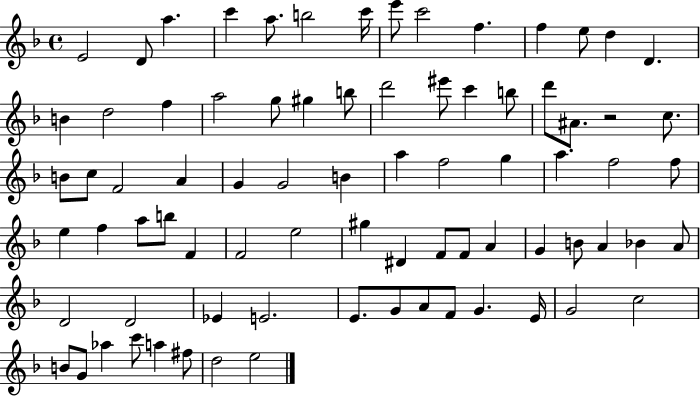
{
  \clef treble
  \time 4/4
  \defaultTimeSignature
  \key f \major
  e'2 d'8 a''4. | c'''4 a''8. b''2 c'''16 | e'''8 c'''2 f''4. | f''4 e''8 d''4 d'4. | \break b'4 d''2 f''4 | a''2 g''8 gis''4 b''8 | d'''2 eis'''8 c'''4 b''8 | d'''8 ais'8. r2 c''8. | \break b'8 c''8 f'2 a'4 | g'4 g'2 b'4 | a''4 f''2 g''4 | a''4. f''2 f''8 | \break e''4 f''4 a''8 b''8 f'4 | f'2 e''2 | gis''4 dis'4 f'8 f'8 a'4 | g'4 b'8 a'4 bes'4 a'8 | \break d'2 d'2 | ees'4 e'2. | e'8. g'8 a'8 f'8 g'4. e'16 | g'2 c''2 | \break b'8 g'8 aes''4 c'''8 a''4 fis''8 | d''2 e''2 | \bar "|."
}